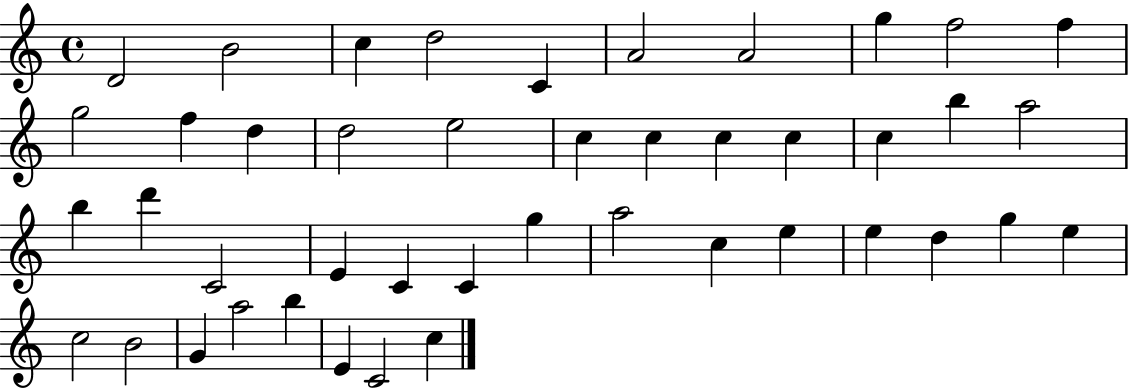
{
  \clef treble
  \time 4/4
  \defaultTimeSignature
  \key c \major
  d'2 b'2 | c''4 d''2 c'4 | a'2 a'2 | g''4 f''2 f''4 | \break g''2 f''4 d''4 | d''2 e''2 | c''4 c''4 c''4 c''4 | c''4 b''4 a''2 | \break b''4 d'''4 c'2 | e'4 c'4 c'4 g''4 | a''2 c''4 e''4 | e''4 d''4 g''4 e''4 | \break c''2 b'2 | g'4 a''2 b''4 | e'4 c'2 c''4 | \bar "|."
}